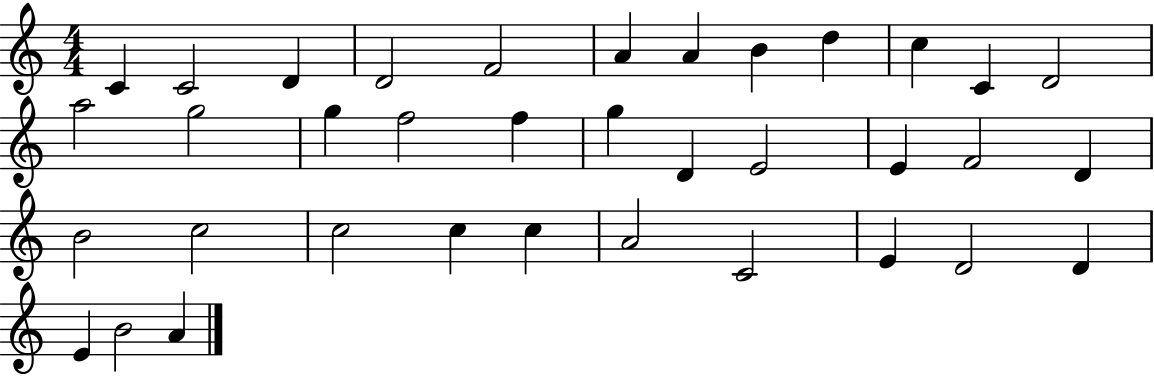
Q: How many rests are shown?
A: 0